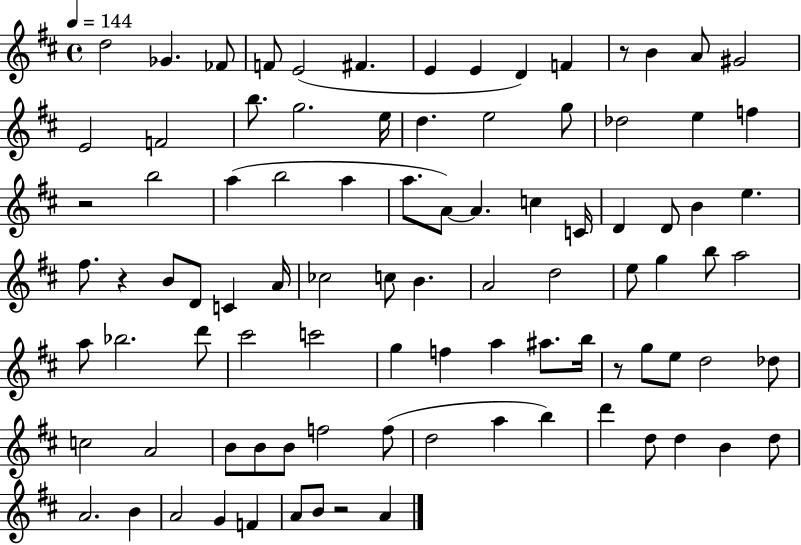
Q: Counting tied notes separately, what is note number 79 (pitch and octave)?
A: B4